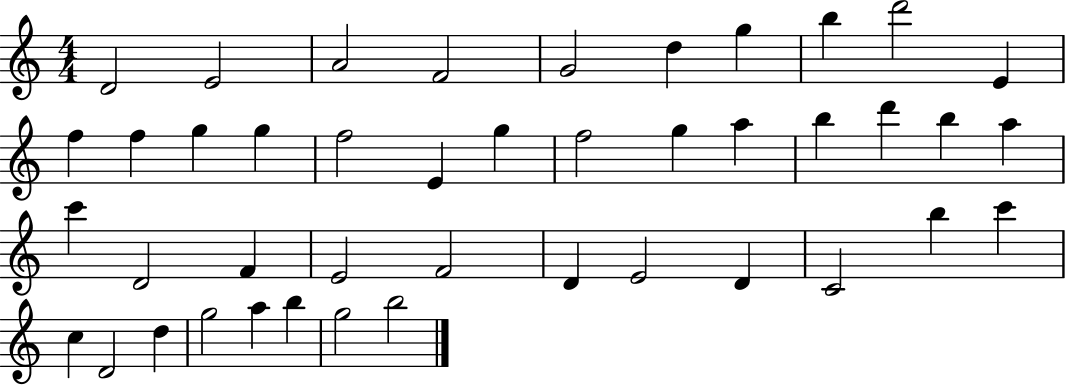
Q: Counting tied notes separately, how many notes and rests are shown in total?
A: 43